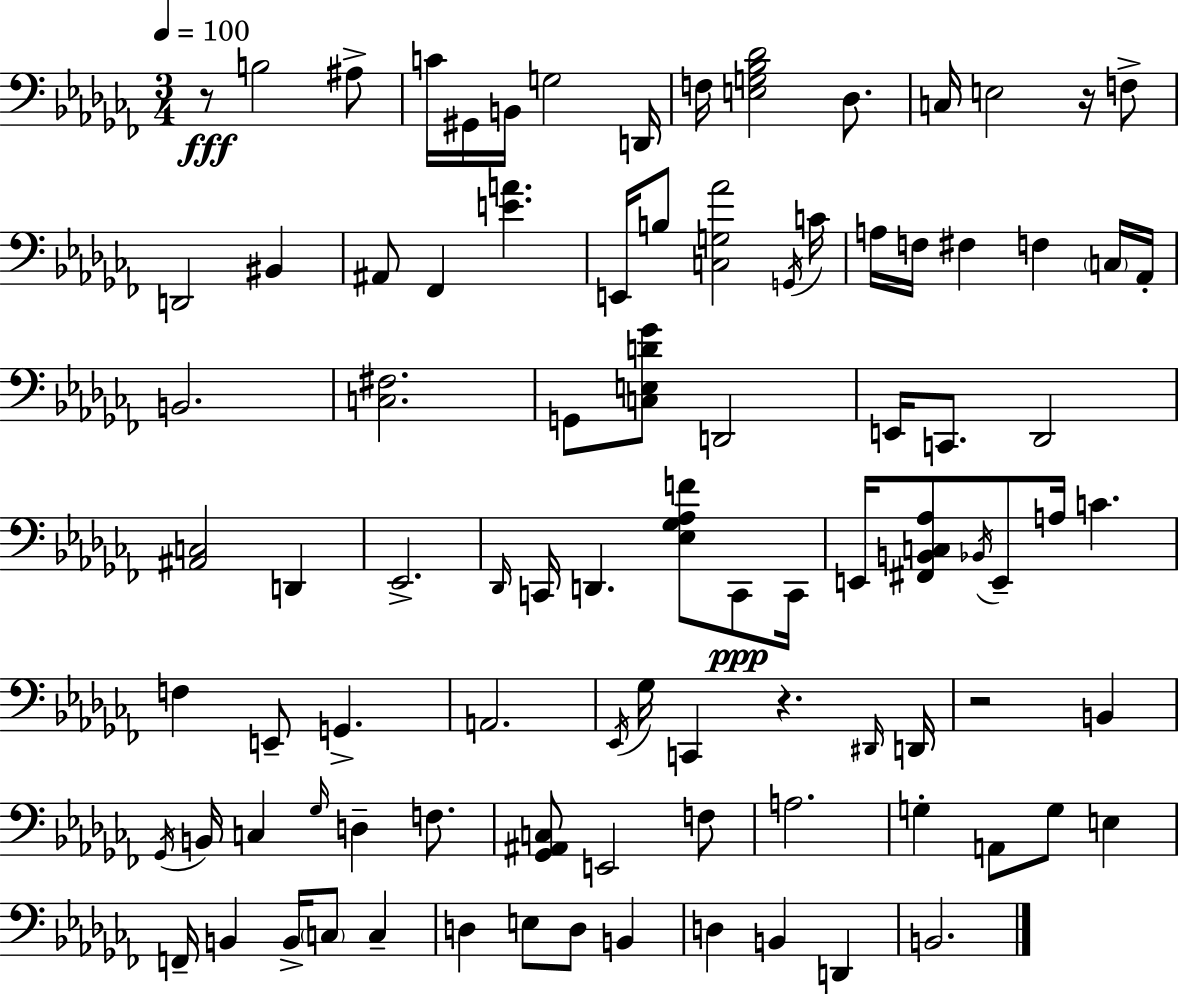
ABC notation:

X:1
T:
M:3/4
L:1/8
Q:1/4=100
K:Abm clef=bass
!fff!z =B,4 !accent!^A, | =C/2 ^G,,/2 =B,,/2 =G,4 =D,,/2 | =F,/2 [=E,=G,B,D]4 D,3/2 | =C,/2 =E,4 z/2 !accent!=F, |
=D,,4 ^B,,2 | ^A,, F,,2 [=E=A]3 | =E,,/2 =B, [=C,=G,A]4 {/=G,,/2} =C/2 | =A,/2 =F,/2 ^F,2 =F,2 =C,/2 ._A,,/2 |
=B,,6 | [=C,^F,]6 | =G,, [=C,=E,=D_G] =D,,4 | =E,,/2 =C,,3/2 D,,4 |
[^A,,=C,]4 =D,,2 | !accent!E,,6 | {D,,/2} =C,,/2 =D,,3 [E,G,A,=F] !ppp!=C,, =C,,/2 | =E,,/2 [^F,,=B,,=C,A,] {/_B,,/2} !tenuto!=E,, =A,/2 =C3 |
=F,2 !tenuto!=E,, !accent!=G,,3 | =A,,6 | {/E,,/2} G,/2 =C,,2 z3 {^D,,/2} =D,,/2 | z4 =B,,2 |
{/G,,/2} =B,,/2 =C,2 {G,/2} !tenuto!=D,2 =F,3/2 | [G,,^A,,=C,] =E,,4 =F, | =A,6 | .=G,2 =A,, =G, =E,2 |
!tenuto!=F,,/2 =B,,2 !accent!=B,,/2 =C, !tenuto!=C,2 | =D,2 =E, =D, =B,,2 | =D,2 =B,,2 =D,,2 | =B,,6 |]